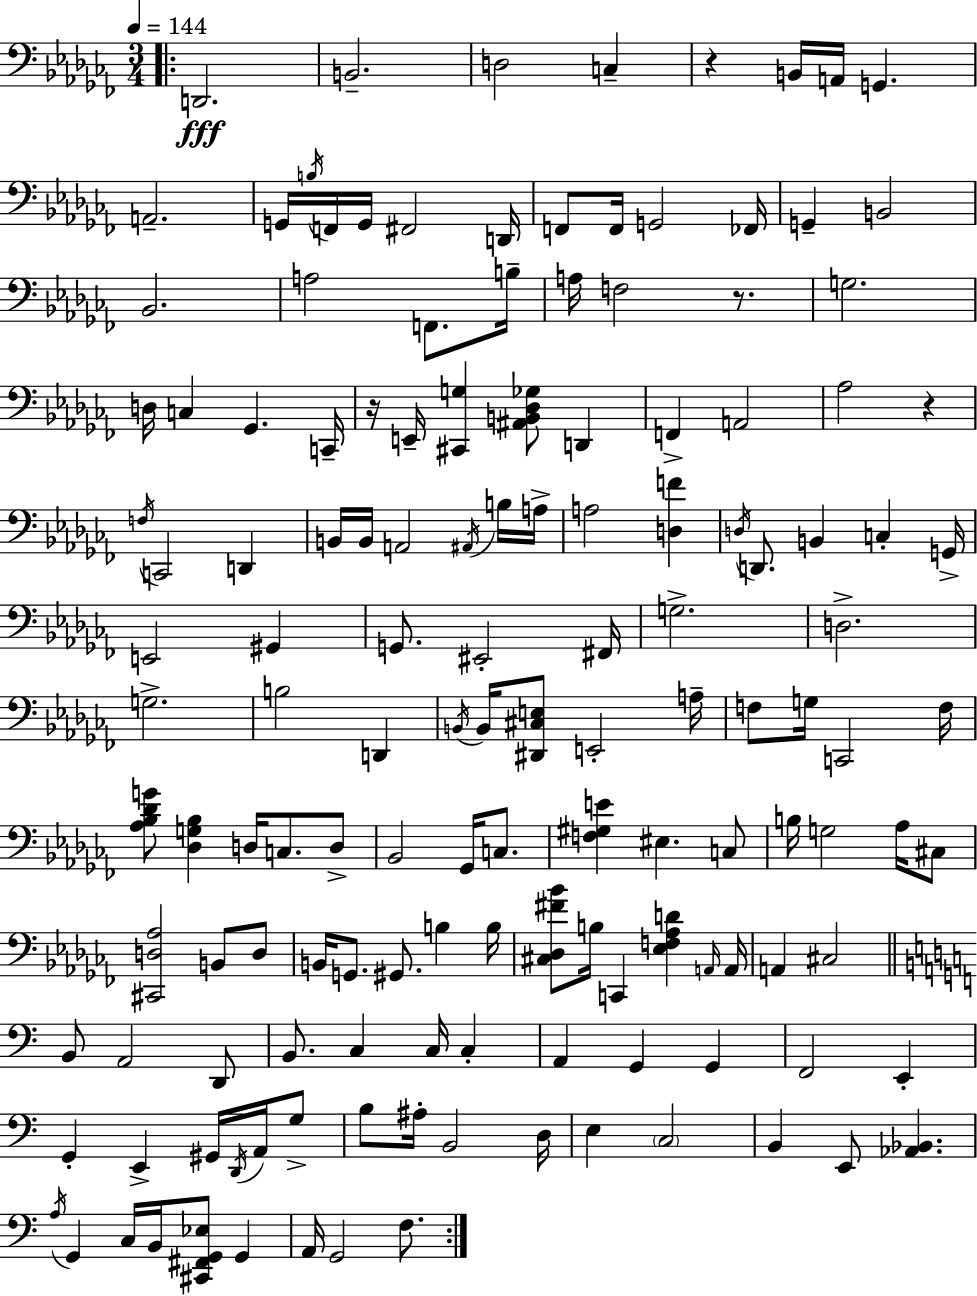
X:1
T:
M:3/4
L:1/8
Q:1/4=144
K:Abm clef=bass
|: !fff!=D,,6 | !tenuto!=B,,6 | =D,4 !tenuto!=C,2 | z2 =B,,/2 =A,,/2 =G,,3 |
!tenuto!=A,,6 | =G,,/2 {/=B,/2} =F,,/2 =G,,/2 ^F,,4 =D,,/2 | =F,, =F,,/2 =G,,4 _F,,/2 | !tenuto!=G,,2 =B,,4 |
B,,6 | =A,4 =F,,3/2 !tenuto!=B,/2 | =A,/2 =F,4 z3/2 | =G,6 |
=D,/2 =C,2 G,,3 !tenuto!=C,,/2 | z/2 !tenuto!=E,,/2 [^C,,=G,]2 [^A,,=B,,D,_G,] =D,,2 | !accent!=F,,2 =A,,4 | A,4 z2 |
{/=F,/2} =C,,4 =D,,2 | =B,,/2 =B,,/2 =A,,4 {/^A,,/2} =B,/2 !accent!=A,/2 | =A,4 [=D,=F]2 | {/=D,/2} =D,,3/2 =B,,2 .=C,2 !accent!=G,,/2 |
=E,,4 ^G,,2 | =G,,3/2 .^E,,4 ^F,,/2 | !accent!=G,6 | !accent!=D,6 |
!accent!=G,6 | =B,4 =D,,2 | {/=B,,/2} =B,,/2 [^D,,^C,=E,] .=E,,4 !tenuto!=A,/2 | =F, =G,/2 =C,,4 =F,/2 |
[A,B,D=G] [D,=G,B,]2 =D,/2 =C,3/2 !accent!=D, | B,,4 G,,/2 =C,3/2 | [=F,^G,=E]2 ^E,3 =C, | =B,/2 =G,4 A,/2 ^C, |
[^C,,=D,A,]4 =B,, =D, | =B,,/2 =G,,3/2 ^G,,3/2 =B,2 =B,/2 | [^C,D,^FB] =B,/2 =C,,2 [E,=F,A,=D]2 {=A,,/2} =A,,/2 | =A,,2 ^C,4 ||
K:C clef=bass
B,, A,,4 D,, | B,,3/2 C,2 C,/2 .C,2 | A,,2 G,,2 G,,2 | F,,4 .E,,2 |
.G,,2 !accent!E,,2 ^G,,/2 {/D,,/2} A,,/2 !accent!=G, | B, .^A,/2 B,,4 D,/2 | E,2 C,4 | B,,2 E,, [_A,,_B,,]3 |
{/A,/2} G,,2 C,/2 B,,/2 [^C,,^F,,G,,_E,] G,,2 | A,,/2 G,,4 F,3/2 :|